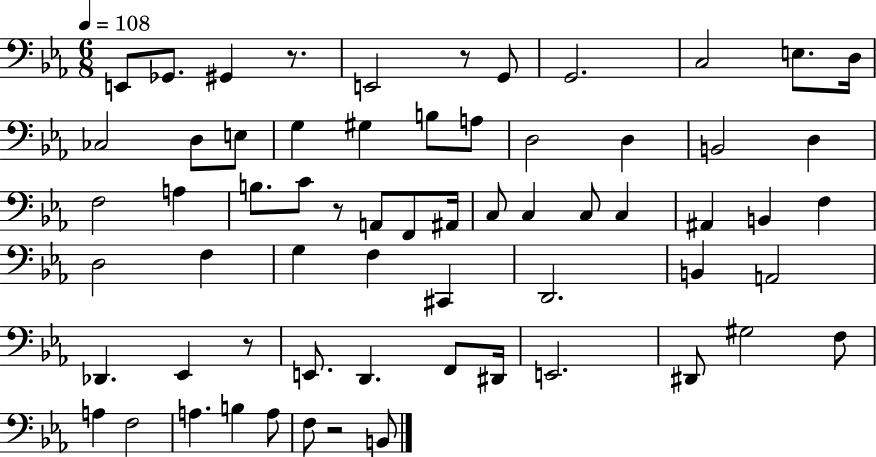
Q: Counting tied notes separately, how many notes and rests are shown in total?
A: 64